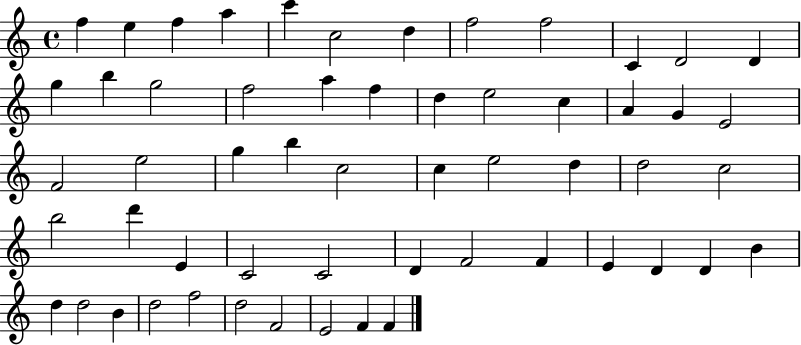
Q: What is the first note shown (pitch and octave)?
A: F5